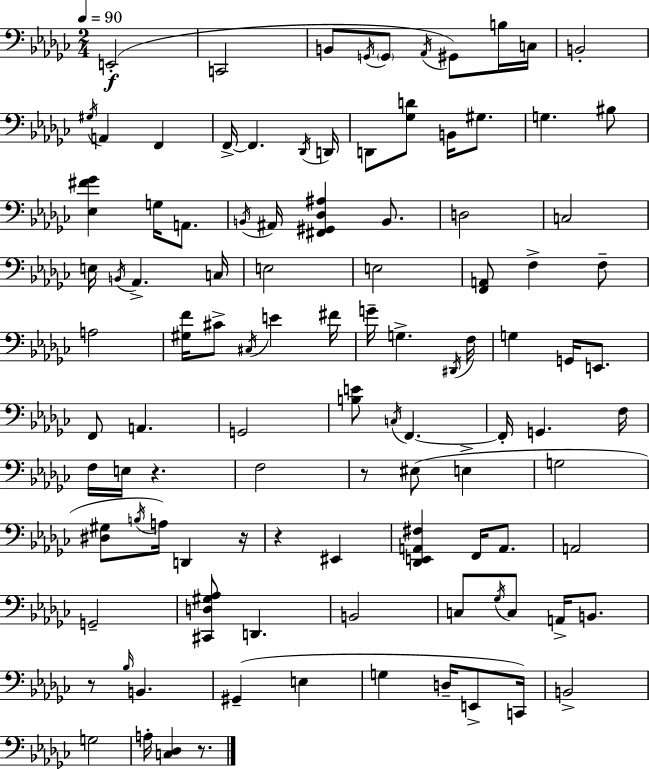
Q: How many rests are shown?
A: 6